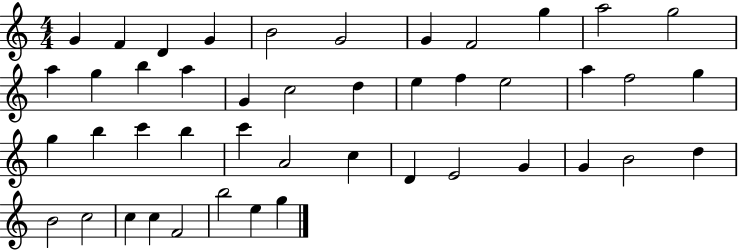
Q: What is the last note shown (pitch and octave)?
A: G5